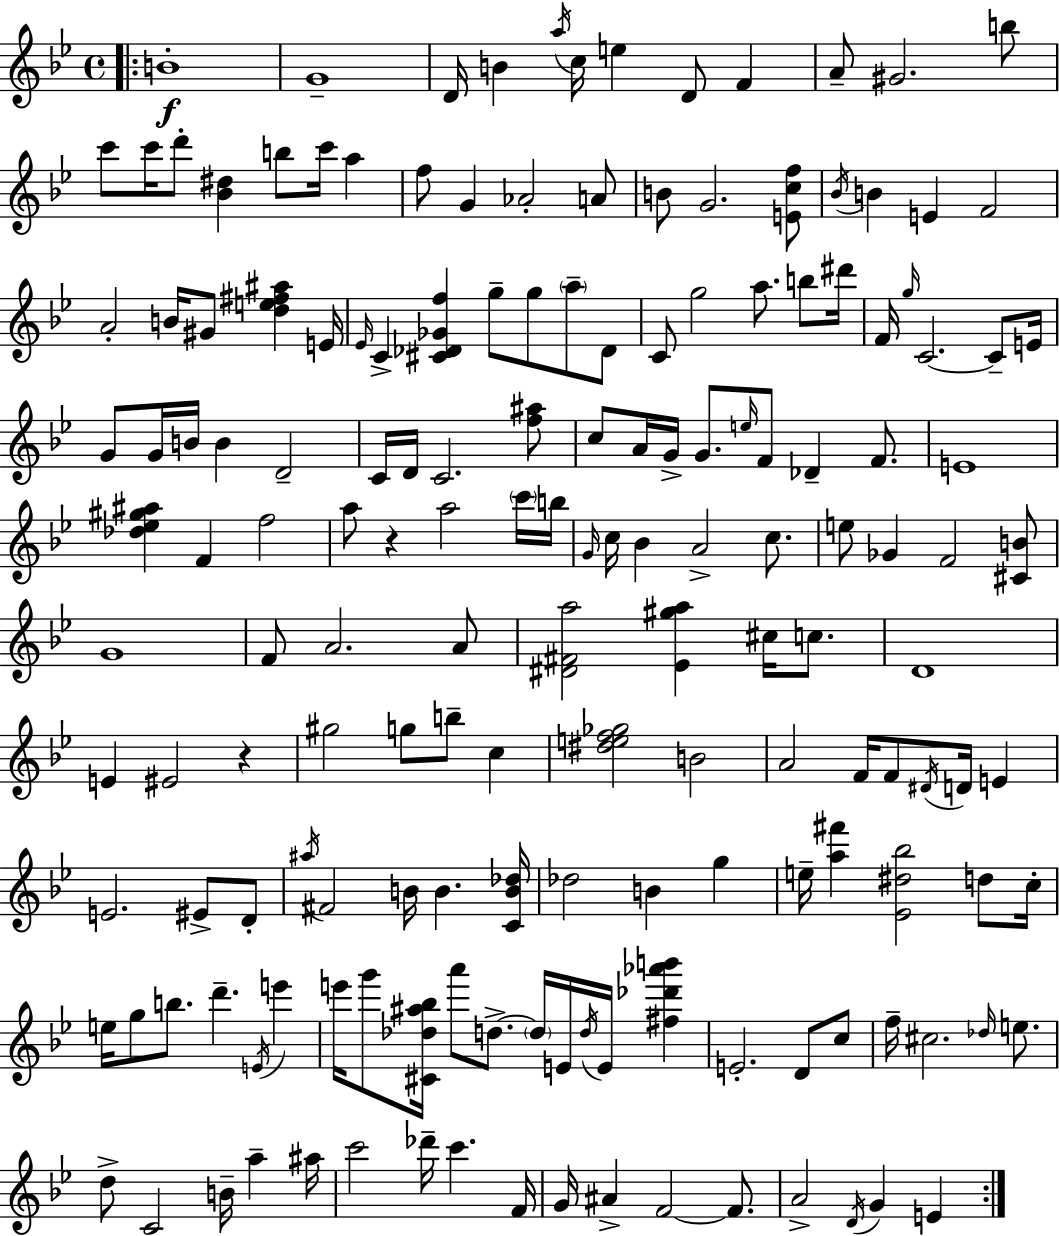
{
  \clef treble
  \time 4/4
  \defaultTimeSignature
  \key bes \major
  \repeat volta 2 { \bar ".|:" b'1-.\f | g'1-- | d'16 b'4 \acciaccatura { a''16 } c''16 e''4 d'8 f'4 | a'8-- gis'2. b''8 | \break c'''8 c'''16 d'''8-. <bes' dis''>4 b''8 c'''16 a''4 | f''8 g'4 aes'2-. a'8 | b'8 g'2. <e' c'' f''>8 | \acciaccatura { bes'16 } b'4 e'4 f'2 | \break a'2-. b'16 gis'8 <d'' e'' fis'' ais''>4 e'16 | \grace { ees'16 } c'4-> <cis' des' ges' f''>4 g''8-- g''8 \parenthesize a''8-- des'8 | c'8 g''2 a''8. b''8 dis'''16 | f'16 \grace { g''16 } c'2.~ c'8-- e'16 | \break g'8 g'16 b'16 b'4 d'2-- | c'16 d'16 c'2. <f'' ais''>8 | c''8 a'16 g'16-> g'8. \grace { e''16 } f'8 des'4-- f'8. | e'1 | \break <des'' ees'' gis'' ais''>4 f'4 f''2 | a''8 r4 a''2 \parenthesize c'''16 b''16 | \grace { g'16 } c''16 bes'4 a'2-> c''8. | e''8 ges'4 f'2 <cis' b'>8 | \break g'1 | f'8 a'2. a'8 | <dis' fis' a''>2 <ees' gis'' a''>4 cis''16 c''8. | d'1 | \break e'4 eis'2 r4 | gis''2 g''8 b''8-- c''4 | <dis'' e'' f'' ges''>2 b'2 | a'2 f'16 f'8 \acciaccatura { dis'16 } d'16 e'4 | \break e'2. eis'8-> d'8-. | \acciaccatura { ais''16 } fis'2 b'16 b'4. <c' b' des''>16 | des''2 b'4 g''4 | e''16-- <a'' fis'''>4 <ees' dis'' bes''>2 d''8 c''16-. | \break e''16 g''8 b''8. d'''4.-- \acciaccatura { e'16 } e'''4 | e'''16 g'''8 <cis' des'' ais'' bes''>16 a'''8 d''8.->~ \parenthesize d''16 e'16 \acciaccatura { d''16 } e'16 <fis'' des''' aes''' b'''>4 | e'2.-. d'8 c''8 | f''16-- cis''2. \grace { des''16 } e''8. | \break d''8-> c'2 b'16-- a''4-- ais''16 | c'''2 des'''16-- c'''4. f'16 | g'16 ais'4-> f'2~ f'8. | a'2-> \acciaccatura { d'16 } g'4 e'4 | \break }
}